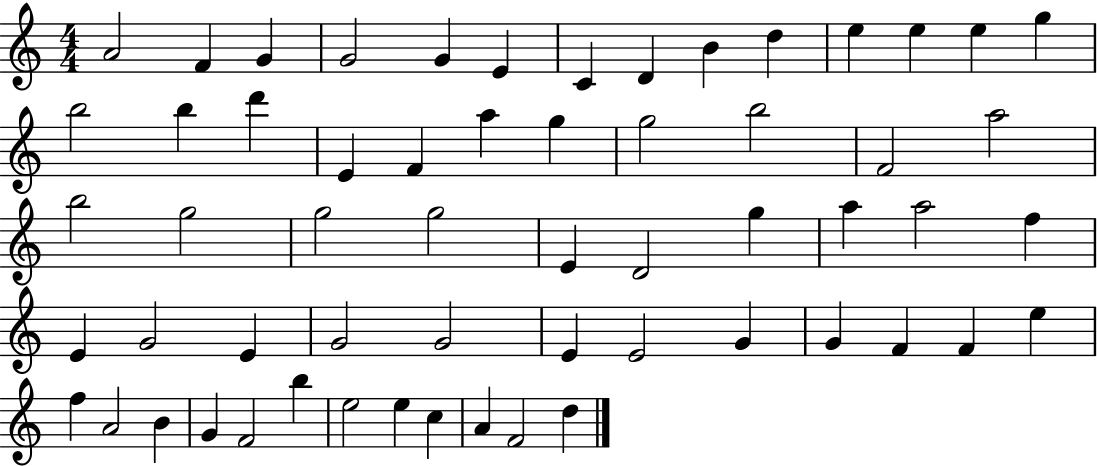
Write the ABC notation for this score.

X:1
T:
M:4/4
L:1/8
K:C
A4 F2 G2 | G4 G2 E2 | C2 D2 B2 d2 | e2 e2 e2 g2 |
b4 b2 d'2 | E2 F2 a2 g2 | g4 b4 | F4 a4 |
b4 g4 | g4 g4 | E2 D4 g2 | a2 a4 f2 |
E2 G4 E2 | G4 G4 | E2 E4 G2 | G2 F2 F2 e2 |
f2 A4 B2 | G2 F4 b2 | e4 e2 c2 | A2 F4 d2 |]